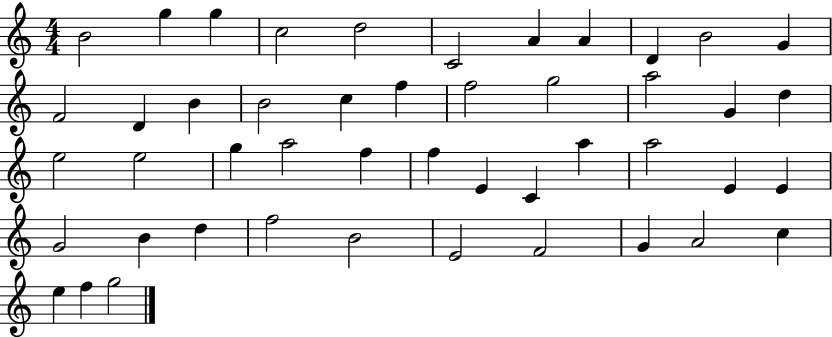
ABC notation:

X:1
T:
M:4/4
L:1/8
K:C
B4 g2 g2 | c4 d4 | C4 A2 A2 | D2 B4 G2 |
F4 D2 B2 | B4 c2 f2 | f4 g4 | a4 G2 d2 |
e4 e4 | g2 a4 f2 | f2 E2 C2 a2 | a4 E2 E2 |
G4 B2 d2 | f4 B4 | E4 F4 | G2 A4 c2 |
e2 f2 g4 |]